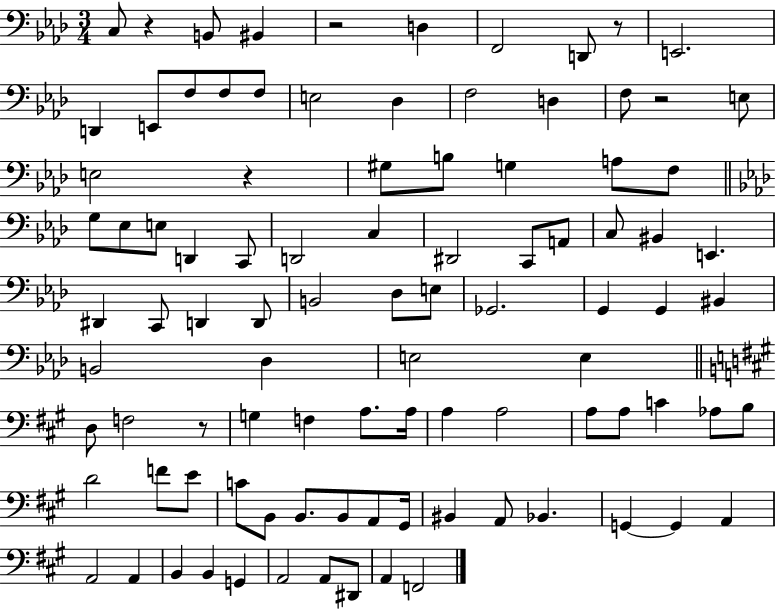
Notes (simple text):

C3/e R/q B2/e B#2/q R/h D3/q F2/h D2/e R/e E2/h. D2/q E2/e F3/e F3/e F3/e E3/h Db3/q F3/h D3/q F3/e R/h E3/e E3/h R/q G#3/e B3/e G3/q A3/e F3/e G3/e Eb3/e E3/e D2/q C2/e D2/h C3/q D#2/h C2/e A2/e C3/e B#2/q E2/q. D#2/q C2/e D2/q D2/e B2/h Db3/e E3/e Gb2/h. G2/q G2/q B#2/q B2/h Db3/q E3/h E3/q D3/e F3/h R/e G3/q F3/q A3/e. A3/s A3/q A3/h A3/e A3/e C4/q Ab3/e B3/e D4/h F4/e E4/e C4/e B2/e B2/e. B2/e A2/e G#2/s B#2/q A2/e Bb2/q. G2/q G2/q A2/q A2/h A2/q B2/q B2/q G2/q A2/h A2/e D#2/e A2/q F2/h